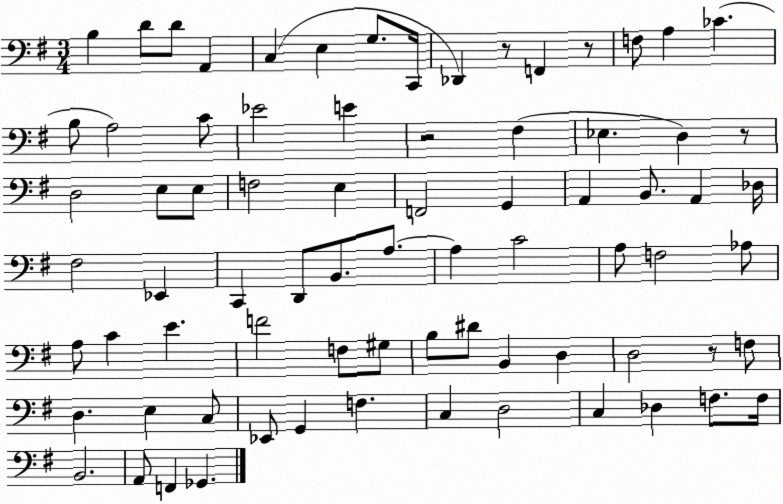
X:1
T:
M:3/4
L:1/8
K:G clef=bass
B,2 D D A,,2 | (C,2 E,2 G,3/2 C,,/2 | _D,,2) z =F,,2 z | =F, A,2 (_C3 |
B, A,4) C | _E4 =E2 | z4 (F,2 | _E,3 D,2) z |
D,4 E, E, | =F,4 E,2 | =F,,4 G,,2 | A,,2 B,,3/2 A,,2 _D,/2 |
F,4 _E,,2 | C,,2 D,, B,,3/2 A,3/2- | A,2 C4 | A, =F,4 _A, |
A, C2 E3 | =F4 =F, ^G, | B, ^D B,,2 =D,2 | D,4 z =F, |
D,3 E,2 C, | _E,, G,,2 =F,3 | C,2 D,4 | C,2 _D,2 =F,3/2 =F,/2 |
B,,6 | A,, =F,,2 _G,,3 |]